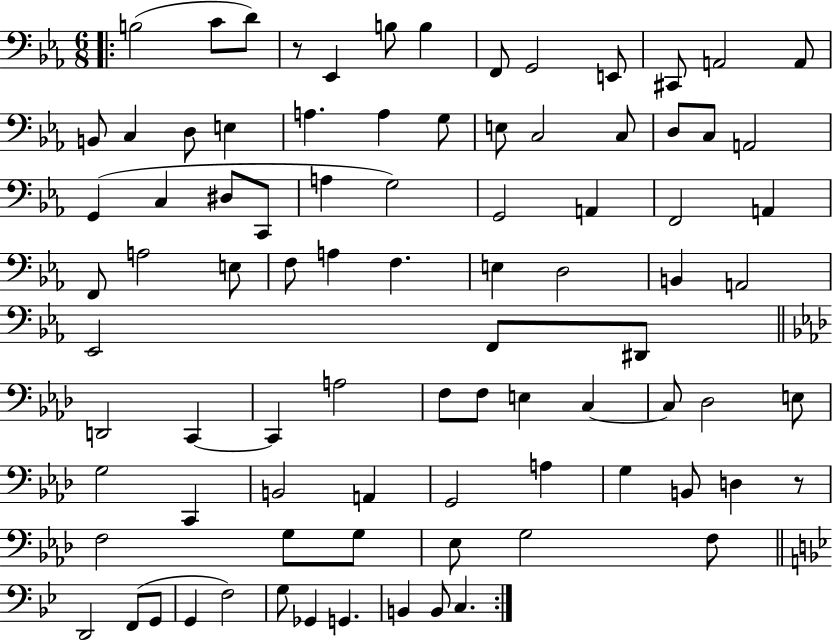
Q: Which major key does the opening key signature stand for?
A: Eb major